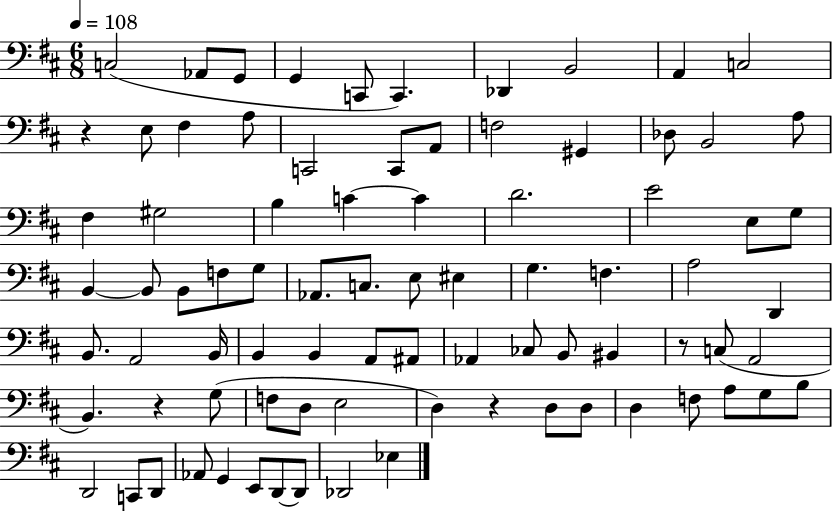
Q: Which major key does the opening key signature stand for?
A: D major